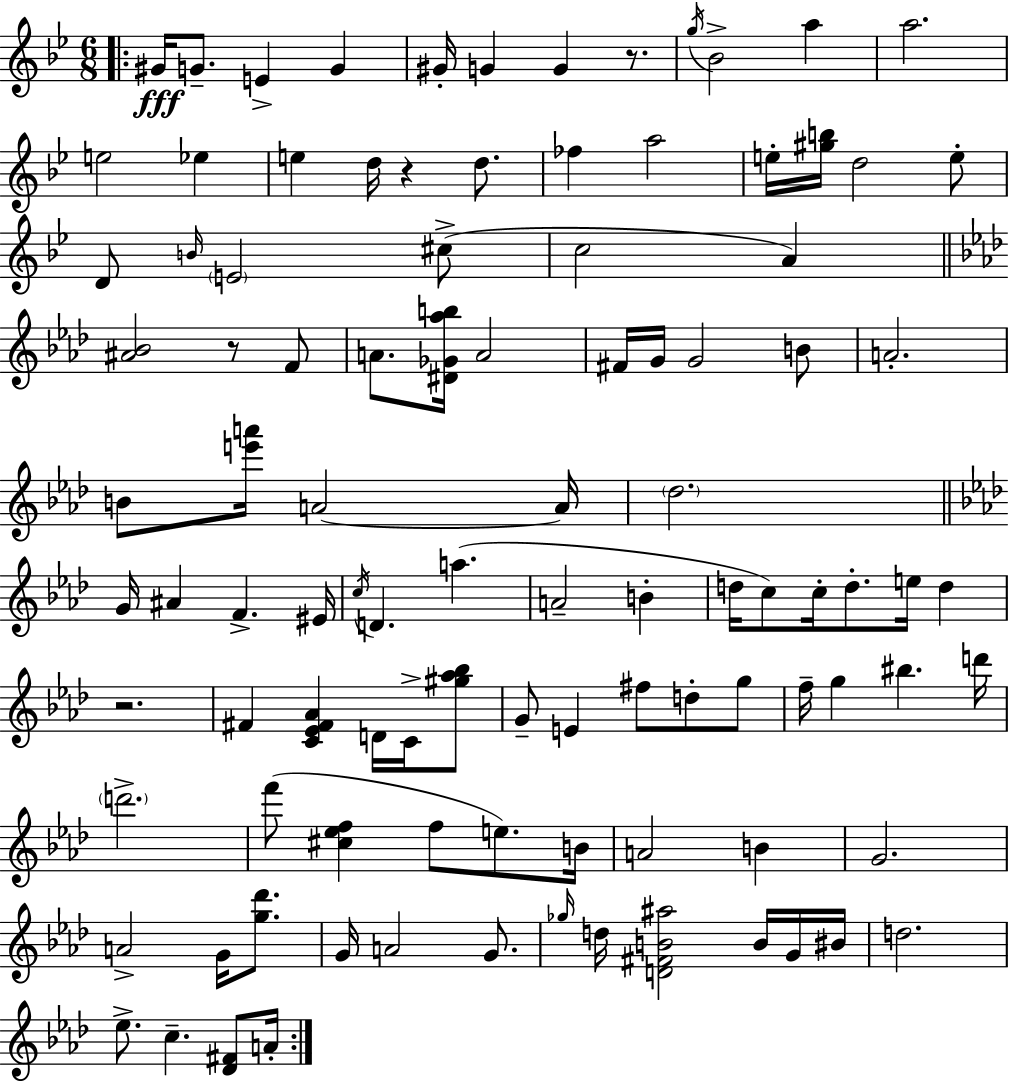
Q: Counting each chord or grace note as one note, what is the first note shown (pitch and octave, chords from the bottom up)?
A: G#4